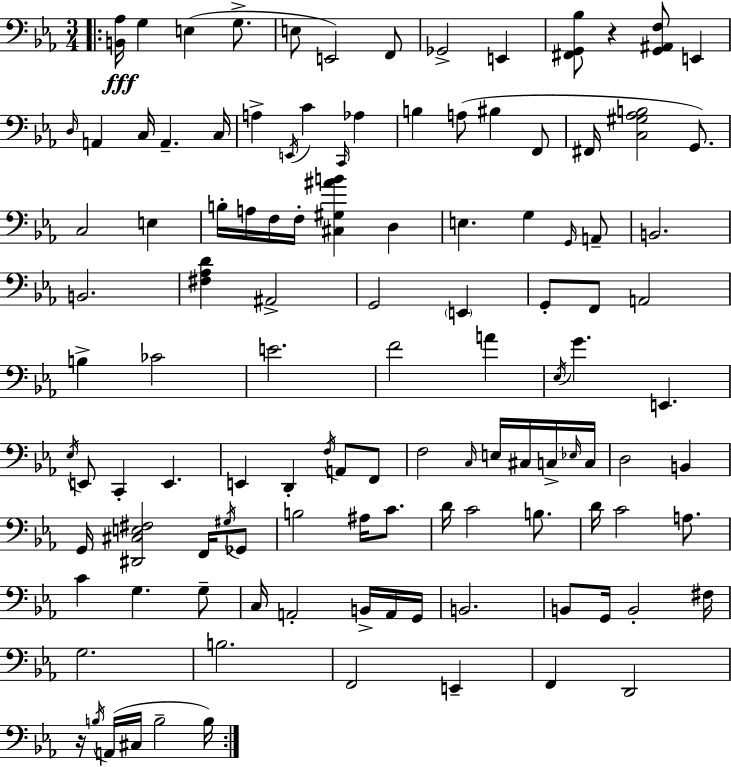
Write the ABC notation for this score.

X:1
T:
M:3/4
L:1/8
K:Cm clef=bass
|: !fff![=B,,A,]/2 G,2 (=E,2 !accent!G,3/2 | =E, =E,,4) F,, | !accent!_G,,4 =E,,2 | [^F,,G,,B,] z2 [G,,^A,,=F,] =E,,2 |
{D,/2} =A,,2 C,/2 !tenuto!=A,,3 C,/2 | !accent!=A,2 {/=E,,/2} C2 {C,,/2} _A,2 | =B,2 (=A, ^B,2 F,, | ^F,,/2 [C,^G,A,=B,]4 =G,,3/2) |
C,4 =E,2 | .=B,/2 =A,/2 F,/2 .F,/2 [^C,^G,^A=B]2 D,2 | =E,3 G,2 {G,,/2} !tenuto!=A,, | =B,,6 |
=B,,6 | [^F,A,D]2 !accent!^A,,4 | G,,4 =E,,2 | .G,, F,, =A,,4 |
!accent!=B,2 _C4 | =E6 | F4 =A2 | {/E,/2} G3 =E,,3 |
{/E,/2} =E,, .C,,2 =E,,3 | =E,,2 .D,,2 {/F,/2} =A,, F,, | F,4 {C,/2} =E,/2 ^C,/2 !accent!=C,/2 {_E,/2} =C,/2 | D,4 =B,,2 |
G,,/2 [^D,,^C,=E,^F,]4 =F,,/2 {/^G,/2} _G,, | =B,4 ^A,/2 C3/2 | D/2 C4 =B,3/2 | D/2 C4 =A,3/2 |
C2 G,3 !tenuto!G, | C,/2 .=A,,4 !accent!=B,,/2 =A,,/2 G,,/2 | =B,,6 | =B,, G,,/2 .=B,,4 ^F,/2 |
G,6 | =B,6 | F,,4 !tenuto!=E,,2 | F,,2 D,,4 |
z/2 {/=B,/2} (=A,,/2 ^C,/2 !tenuto!=B,4 =B,/2) :|